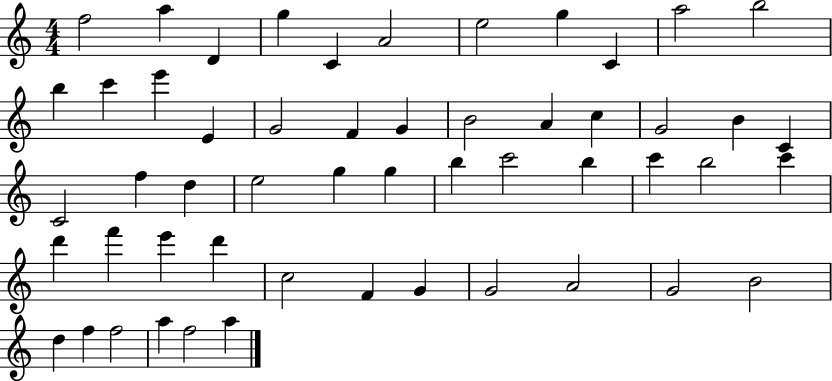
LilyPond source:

{
  \clef treble
  \numericTimeSignature
  \time 4/4
  \key c \major
  f''2 a''4 d'4 | g''4 c'4 a'2 | e''2 g''4 c'4 | a''2 b''2 | \break b''4 c'''4 e'''4 e'4 | g'2 f'4 g'4 | b'2 a'4 c''4 | g'2 b'4 c'4 | \break c'2 f''4 d''4 | e''2 g''4 g''4 | b''4 c'''2 b''4 | c'''4 b''2 c'''4 | \break d'''4 f'''4 e'''4 d'''4 | c''2 f'4 g'4 | g'2 a'2 | g'2 b'2 | \break d''4 f''4 f''2 | a''4 f''2 a''4 | \bar "|."
}